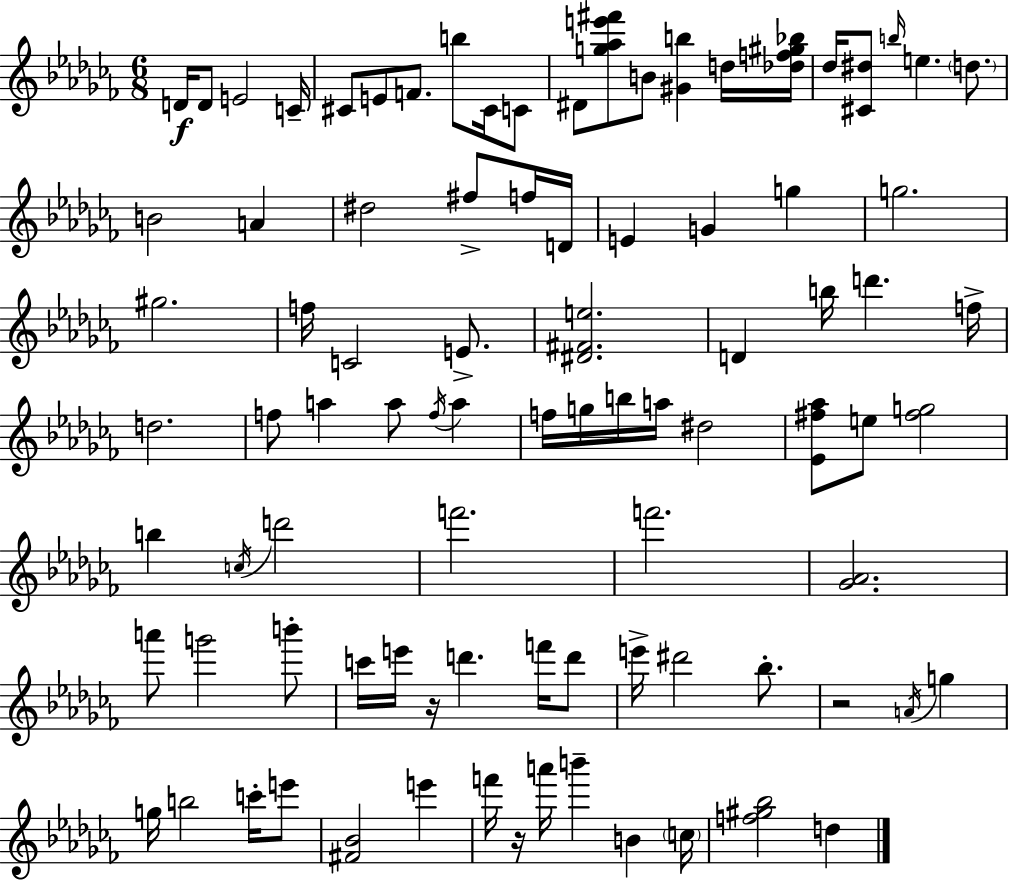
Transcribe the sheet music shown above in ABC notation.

X:1
T:
M:6/8
L:1/8
K:Abm
!f!=D/2 =D =E4 !tenuto!=C/2 | ^C =E =F3/2 =b ^C/2 =C | ^D [=ga=e'^f'] =B [^G=b]2 =d/2 [_d=f^g_b]/2 | d/2 [^C^d] {=b/2} =e3 =d3/2 |
=B4 =A2 | ^d4 !accent!^f =f/2 =D/2 | =E2 =G2 =g2 | =g6 |
^g6 | =f/2 =C4 !accent!=E3/2 | [^D^F=e]6 | =D2 =b/2 =d'3 !accent!=f/2 |
=d6 | =f =a2 =a {/=f/2} =a2 | =f/2 =g/2 =b/2 =a/2 ^d4 | [E^fa] =e [^f=g]4 |
=b2 {/=c/2} =d'4 | =f'6 | =f'6 | [GA]6 |
=a' =g'4 .=b' | =c'/2 =e'/2 z/2 =d'3 =f'/2 =d' | !accent!=e'/2 ^d'4 .b3/2 | z4 {/=A/2} =g2 |
=g/2 =b4 .=c'/2 =e' | [^FB]4 =e'2 | =f'/2 z/2 =a'/2 !tenuto!=b'2 =B2 =c/2 | [=f^gb]4 =d2 |]